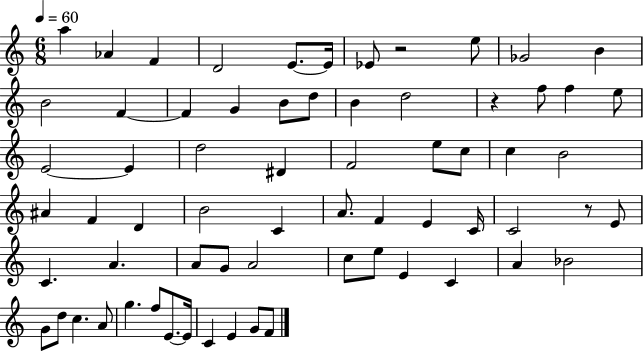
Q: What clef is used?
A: treble